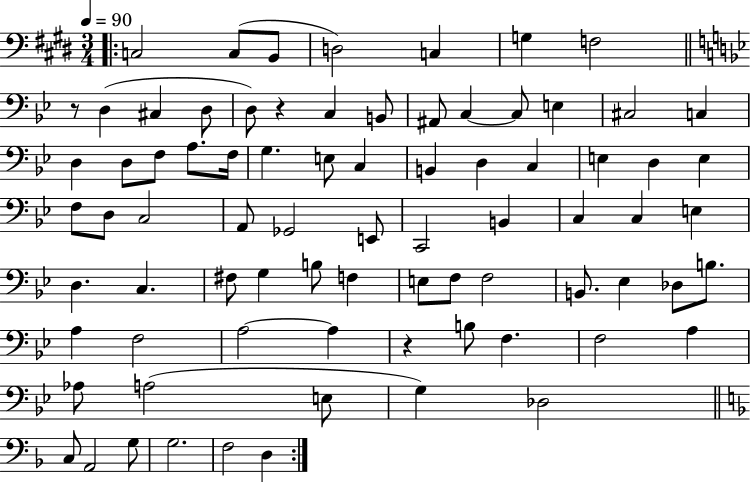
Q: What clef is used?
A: bass